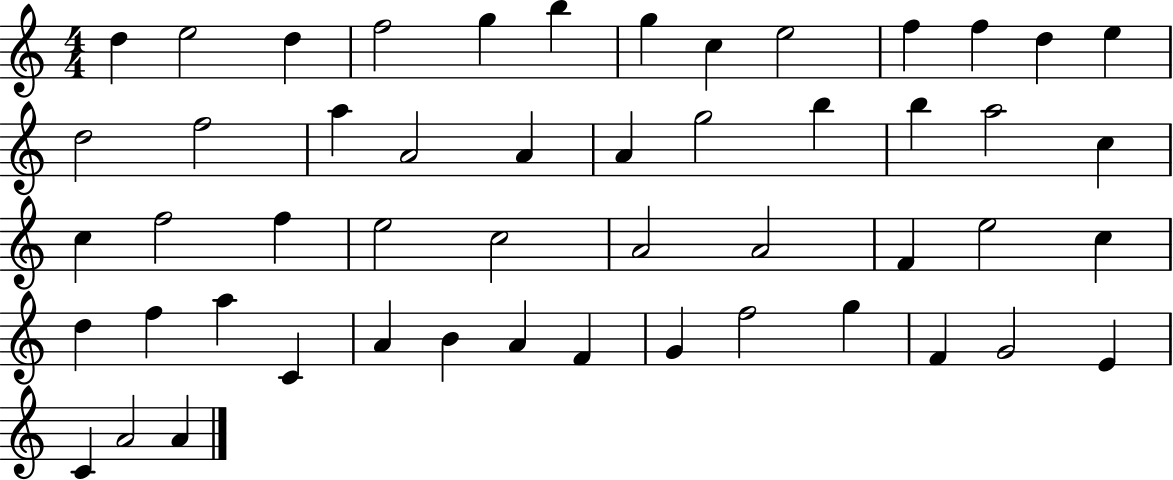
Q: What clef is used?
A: treble